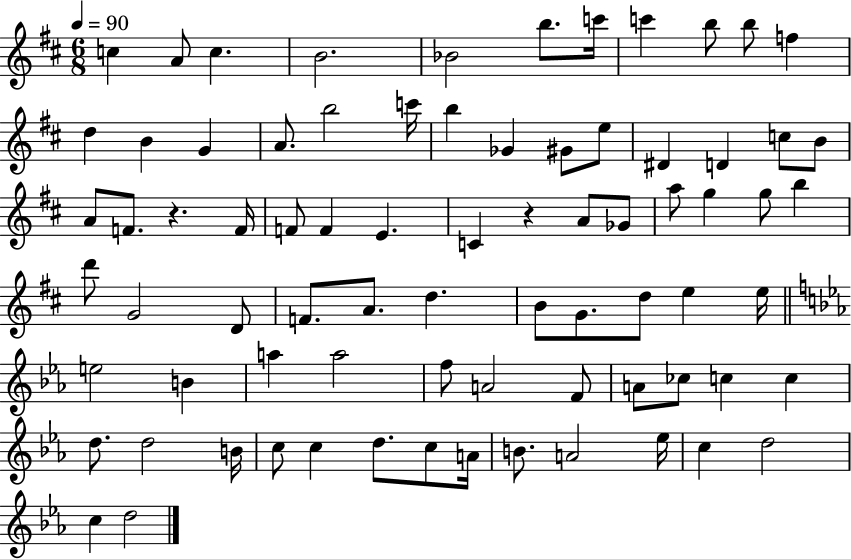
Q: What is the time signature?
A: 6/8